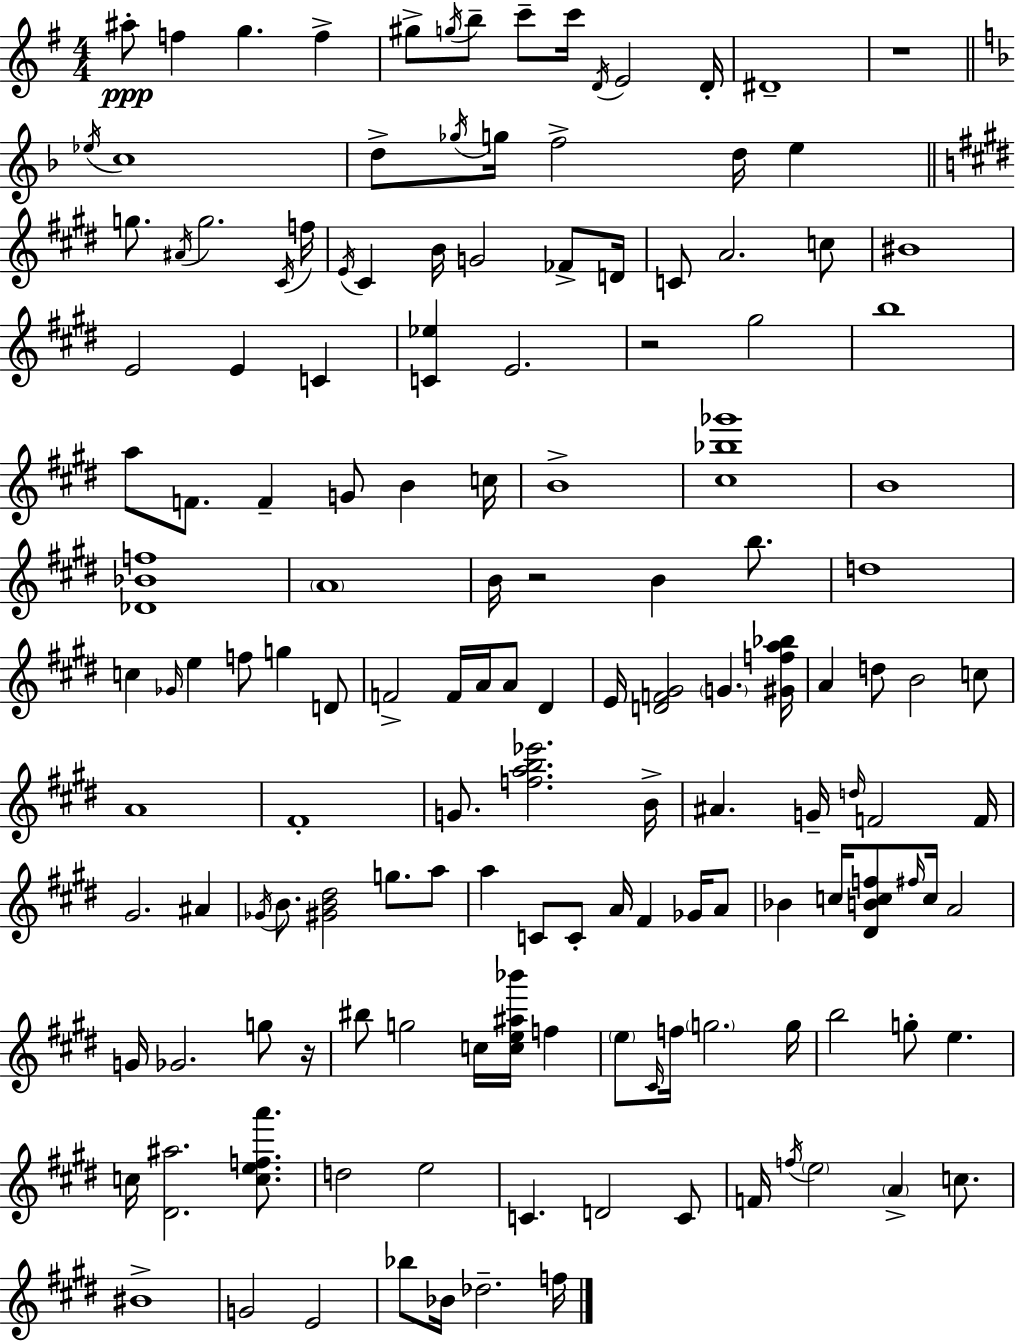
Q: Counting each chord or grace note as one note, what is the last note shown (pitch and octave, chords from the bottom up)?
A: F5